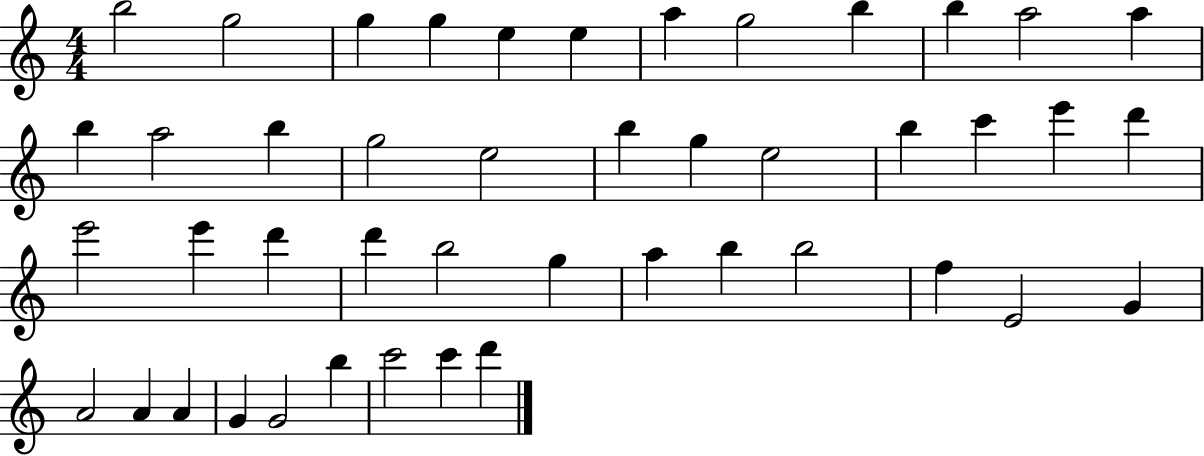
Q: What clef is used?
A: treble